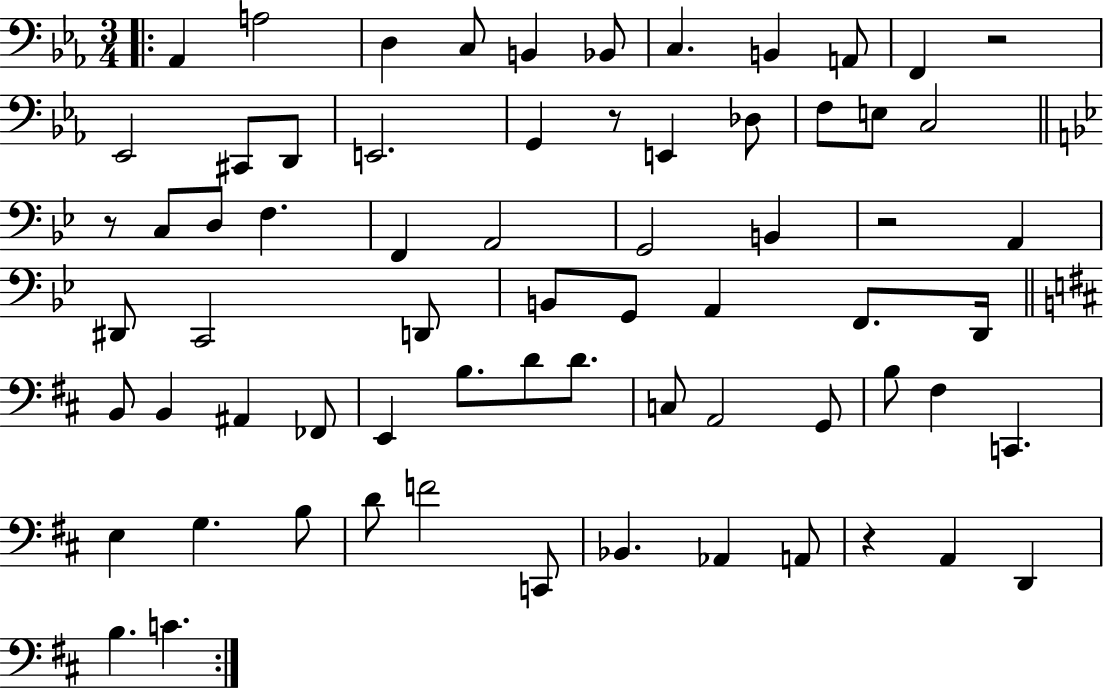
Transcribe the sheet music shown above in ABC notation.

X:1
T:
M:3/4
L:1/8
K:Eb clef=bass
|: A,,2 =A,4 | D,2 C, =B,,2 _B,, | C,3 =B,,2 =A,, | F,,2 z4 |
E,,4 ^C,, D,, | =E,,6 | G,,2 z =E,,2 _D, | F, =E, C,4 ||
K:Bb clef=bass
z C, D, F,3 | F,,2 A,,4 | G,,4 =B,,2 | z4 A,,2 |
^D,, C,,4 =D,, | =B,, G,, A,,2 F,,3/2 D,,/2 ||
K:D clef=bass
B,, B,,2 ^A,,2 _F,, | E,,2 B,3/2 D D3/2 | =C, A,,4 G,, | B, F,2 =C,,3 |
E,2 G,3 B, | D =F4 =C,, | _B,,3 _A,,2 =A,, | z2 A,,2 D,,2 |
B,3 =C3 :|